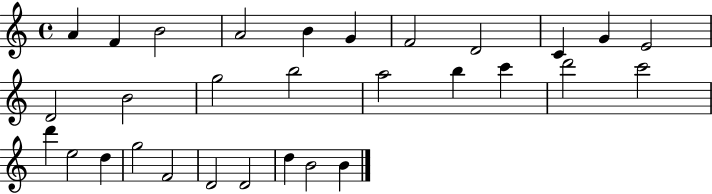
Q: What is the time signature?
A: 4/4